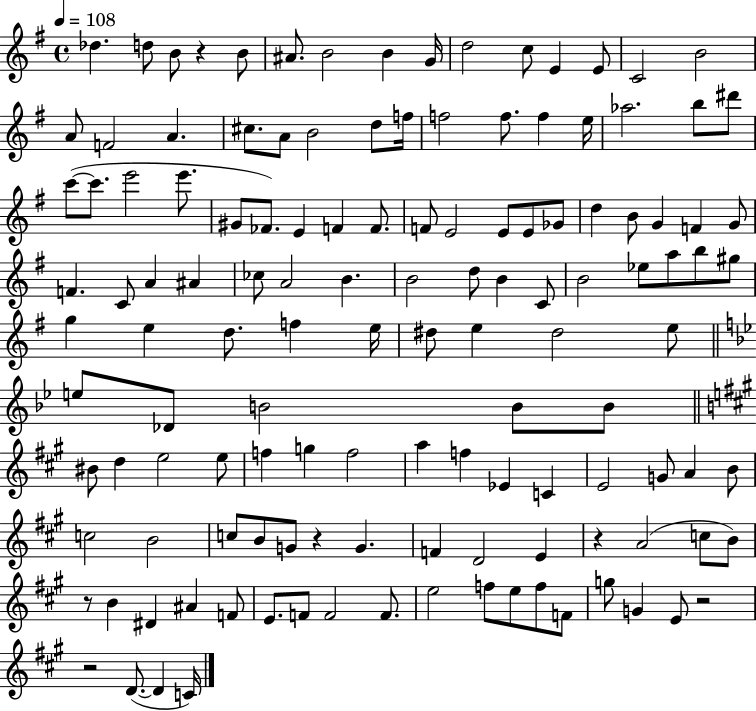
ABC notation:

X:1
T:
M:C
L:1/8
Q:1/4=108
K:G
_d3 =d B z2 B | ^A3/2 B4 B2 G/2 | d4 c E2 E | C4 B4 |
A =F4 A3 | ^c3/2 A B4 d =f/2 | =f4 =f3/2 =f2 e/2 | _a6 b ^d' |
(c'- c'3/2 e'4 e'3/2 | ^G _F3/2) E2 =F2 =F3/2 | =F E4 E E _G | d2 B G2 =F2 G |
=F3 C A2 ^A2 | _c A4 B3 | B4 d B2 C | B4 _e a b ^g |
g2 e2 d3/2 =f2 e/2 | ^d e2 ^d4 e ||
K:Gm
=e _D =B4 =B =B ||
K:A
^B d2 e4 e | =f2 =g2 =f4 | a2 =f2 _E2 =C2 | E4 =G A2 B |
=c4 B4 | =c B =G z2 =G3 | =F2 D4 E2 | z2 (A4 =c B) |
z B2 ^D2 ^A2 =F | E3/2 =F =F4 =F3/2 | e4 =f e =f =F | =g =G2 E z4 |
z4 (D3/2- D2 =C/2) |]